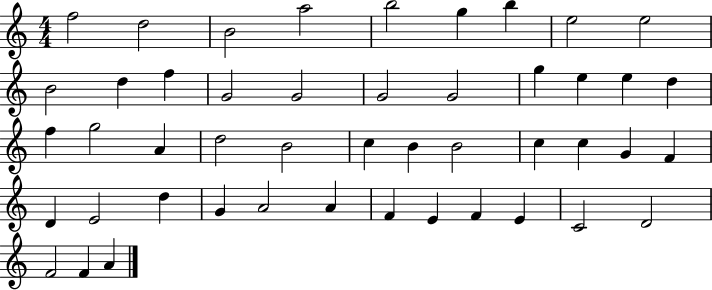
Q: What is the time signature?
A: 4/4